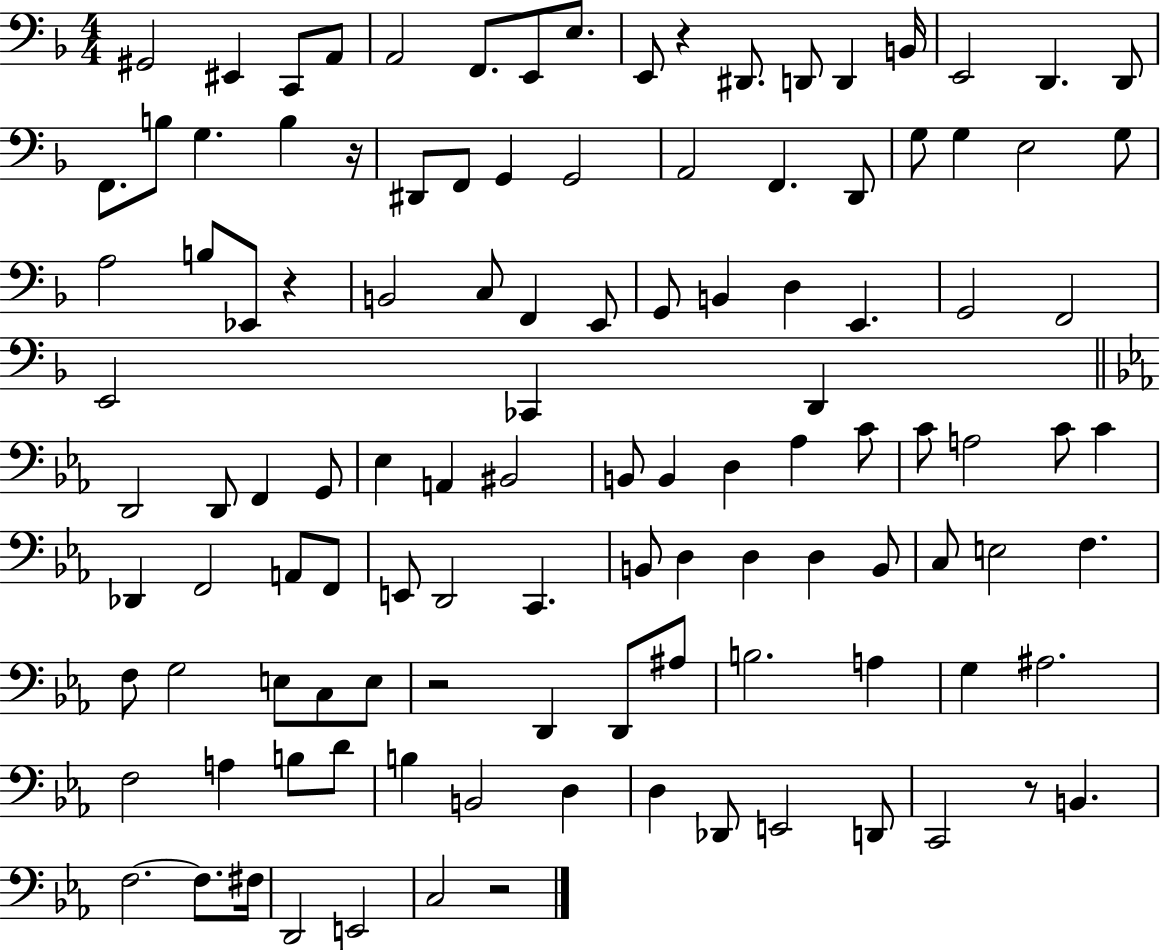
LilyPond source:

{
  \clef bass
  \numericTimeSignature
  \time 4/4
  \key f \major
  gis,2 eis,4 c,8 a,8 | a,2 f,8. e,8 e8. | e,8 r4 dis,8. d,8 d,4 b,16 | e,2 d,4. d,8 | \break f,8. b8 g4. b4 r16 | dis,8 f,8 g,4 g,2 | a,2 f,4. d,8 | g8 g4 e2 g8 | \break a2 b8 ees,8 r4 | b,2 c8 f,4 e,8 | g,8 b,4 d4 e,4. | g,2 f,2 | \break e,2 ces,4 d,4 | \bar "||" \break \key ees \major d,2 d,8 f,4 g,8 | ees4 a,4 bis,2 | b,8 b,4 d4 aes4 c'8 | c'8 a2 c'8 c'4 | \break des,4 f,2 a,8 f,8 | e,8 d,2 c,4. | b,8 d4 d4 d4 b,8 | c8 e2 f4. | \break f8 g2 e8 c8 e8 | r2 d,4 d,8 ais8 | b2. a4 | g4 ais2. | \break f2 a4 b8 d'8 | b4 b,2 d4 | d4 des,8 e,2 d,8 | c,2 r8 b,4. | \break f2.~ f8. fis16 | d,2 e,2 | c2 r2 | \bar "|."
}